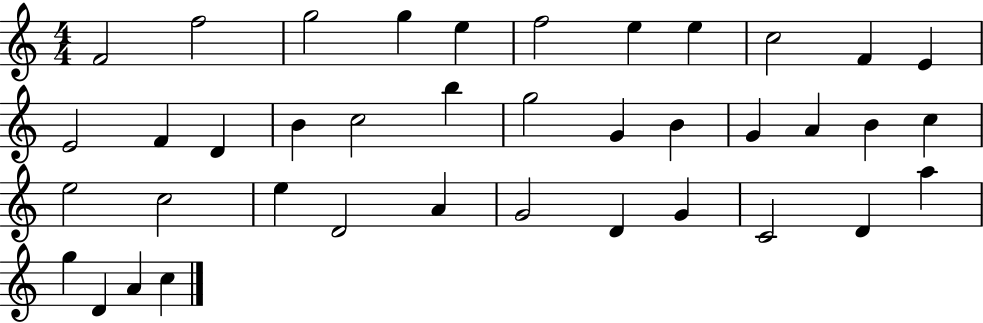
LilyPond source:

{
  \clef treble
  \numericTimeSignature
  \time 4/4
  \key c \major
  f'2 f''2 | g''2 g''4 e''4 | f''2 e''4 e''4 | c''2 f'4 e'4 | \break e'2 f'4 d'4 | b'4 c''2 b''4 | g''2 g'4 b'4 | g'4 a'4 b'4 c''4 | \break e''2 c''2 | e''4 d'2 a'4 | g'2 d'4 g'4 | c'2 d'4 a''4 | \break g''4 d'4 a'4 c''4 | \bar "|."
}